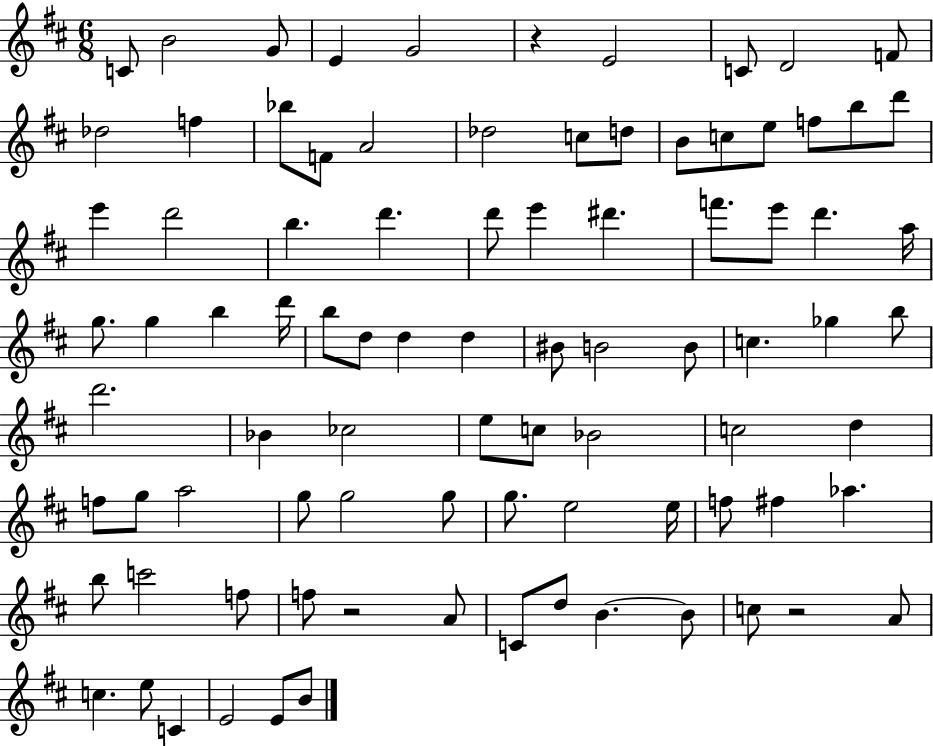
X:1
T:
M:6/8
L:1/8
K:D
=C B4 G | E2 G4 | z2 E4 | =C D4 =F |
_d4 =f2 | _b =F A4 | _d4 =c =d | B =c e =f b d' |
e'2 d'4 | b3 d'3 | d' e'2 ^d'3 | =f'3/2 e' d'3 a/2 |
g3/2 g2 b2 d'/2 | b d d2 d2 | ^B =B4 =B | =c3 _g2 b |
d'6 | _B2 _c4 | e =c _B4 | =c4 d2 |
=f g a4 | g g4 g | g3/2 e4 e/2 | =f ^f2 _a3 |
b =c'4 =f | =f z4 A | =C d B3- B | =c z4 A |
=c3 e =C2 | E4 E B |]